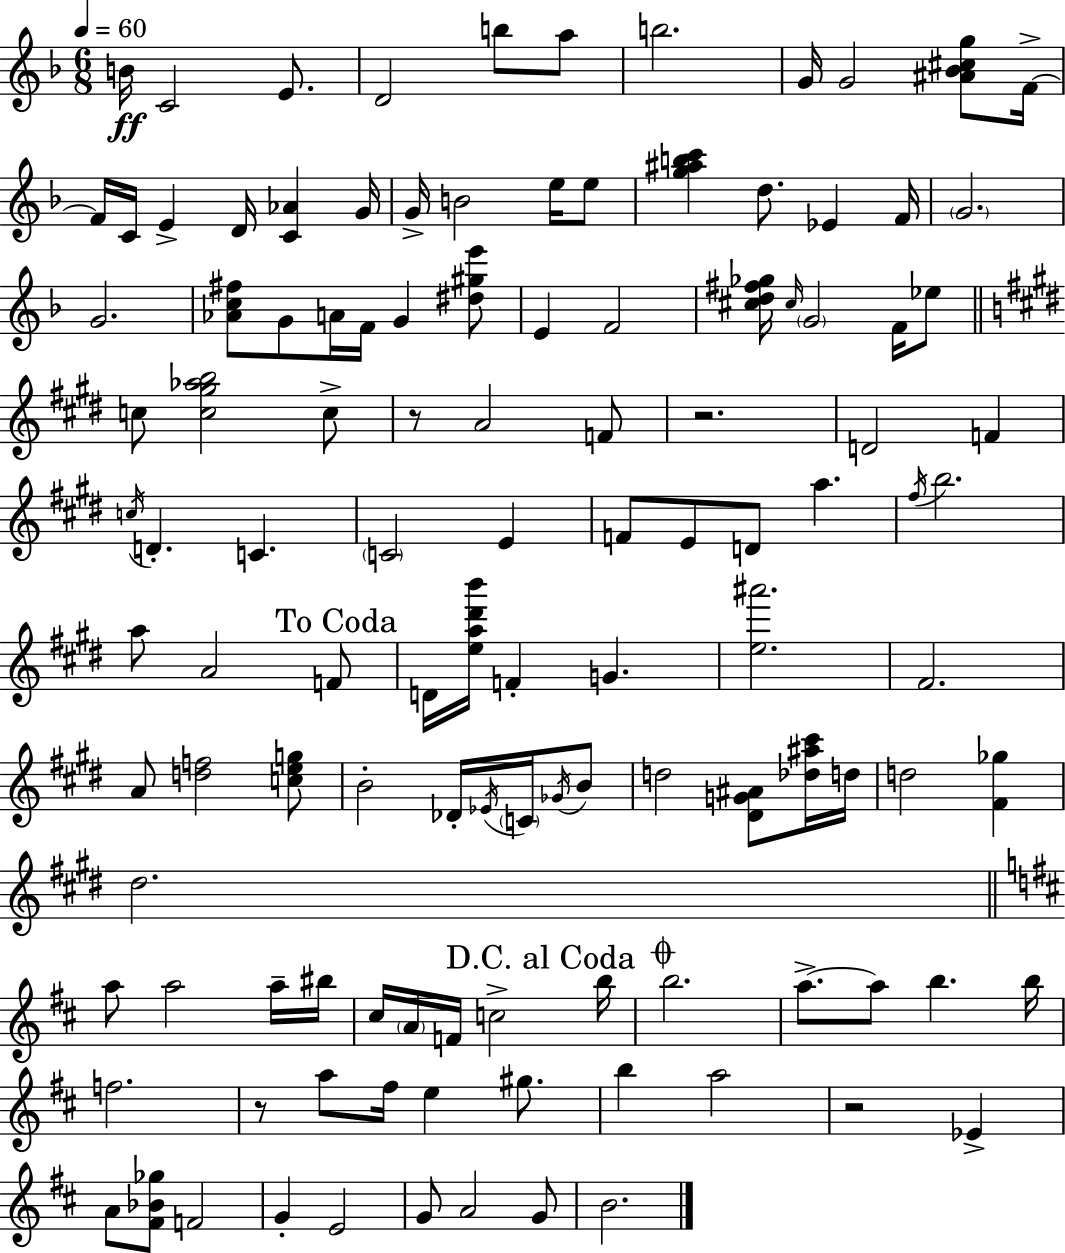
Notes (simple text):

B4/s C4/h E4/e. D4/h B5/e A5/e B5/h. G4/s G4/h [A#4,Bb4,C#5,G5]/e F4/s F4/s C4/s E4/q D4/s [C4,Ab4]/q G4/s G4/s B4/h E5/s E5/e [G5,A#5,B5,C6]/q D5/e. Eb4/q F4/s G4/h. G4/h. [Ab4,C5,F#5]/e G4/e A4/s F4/s G4/q [D#5,G#5,E6]/e E4/q F4/h [C#5,D5,F#5,Gb5]/s {C#5/s} G4/h F4/s Eb5/e C5/e [C5,G#5,Ab5,B5]/h C5/e R/e A4/h F4/e R/h. D4/h F4/q {C5/s} D4/q. C4/q. C4/h E4/q F4/e E4/e D4/e A5/q. {F#5/s} B5/h. A5/e A4/h F4/e D4/s [E5,A5,D#6,B6]/s F4/q G4/q. [E5,A#6]/h. F#4/h. A4/e [D5,F5]/h [C5,E5,G5]/e B4/h Db4/s {Eb4/s} C4/s {Gb4/s} B4/e D5/h [D#4,G4,A#4]/e [Db5,A#5,C#6]/s D5/s D5/h [F#4,Gb5]/q D#5/h. A5/e A5/h A5/s B#5/s C#5/s A4/s F4/s C5/h B5/s B5/h. A5/e. A5/e B5/q. B5/s F5/h. R/e A5/e F#5/s E5/q G#5/e. B5/q A5/h R/h Eb4/q A4/e [F#4,Bb4,Gb5]/e F4/h G4/q E4/h G4/e A4/h G4/e B4/h.